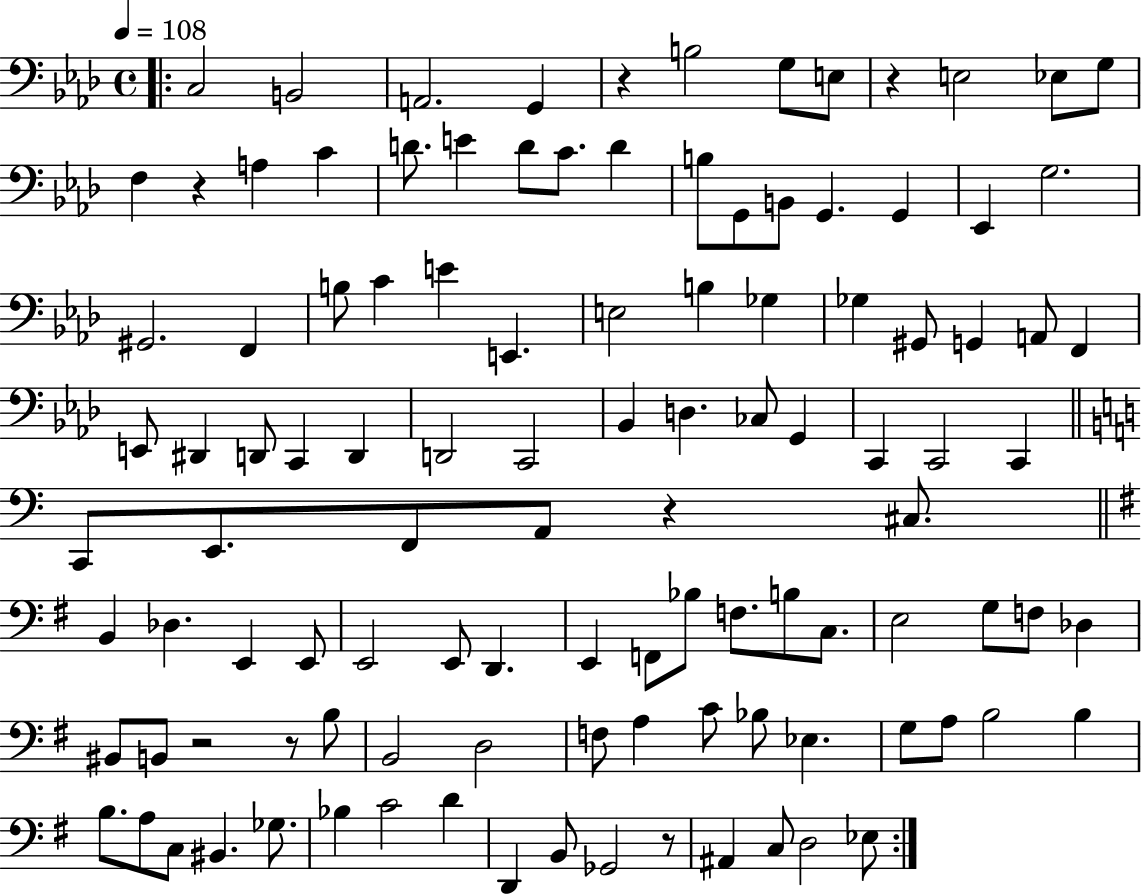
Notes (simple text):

C3/h B2/h A2/h. G2/q R/q B3/h G3/e E3/e R/q E3/h Eb3/e G3/e F3/q R/q A3/q C4/q D4/e. E4/q D4/e C4/e. D4/q B3/e G2/e B2/e G2/q. G2/q Eb2/q G3/h. G#2/h. F2/q B3/e C4/q E4/q E2/q. E3/h B3/q Gb3/q Gb3/q G#2/e G2/q A2/e F2/q E2/e D#2/q D2/e C2/q D2/q D2/h C2/h Bb2/q D3/q. Cb3/e G2/q C2/q C2/h C2/q C2/e E2/e. F2/e A2/e R/q C#3/e. B2/q Db3/q. E2/q E2/e E2/h E2/e D2/q. E2/q F2/e Bb3/e F3/e. B3/e C3/e. E3/h G3/e F3/e Db3/q B#2/e B2/e R/h R/e B3/e B2/h D3/h F3/e A3/q C4/e Bb3/e Eb3/q. G3/e A3/e B3/h B3/q B3/e. A3/e C3/e B#2/q. Gb3/e. Bb3/q C4/h D4/q D2/q B2/e Gb2/h R/e A#2/q C3/e D3/h Eb3/e